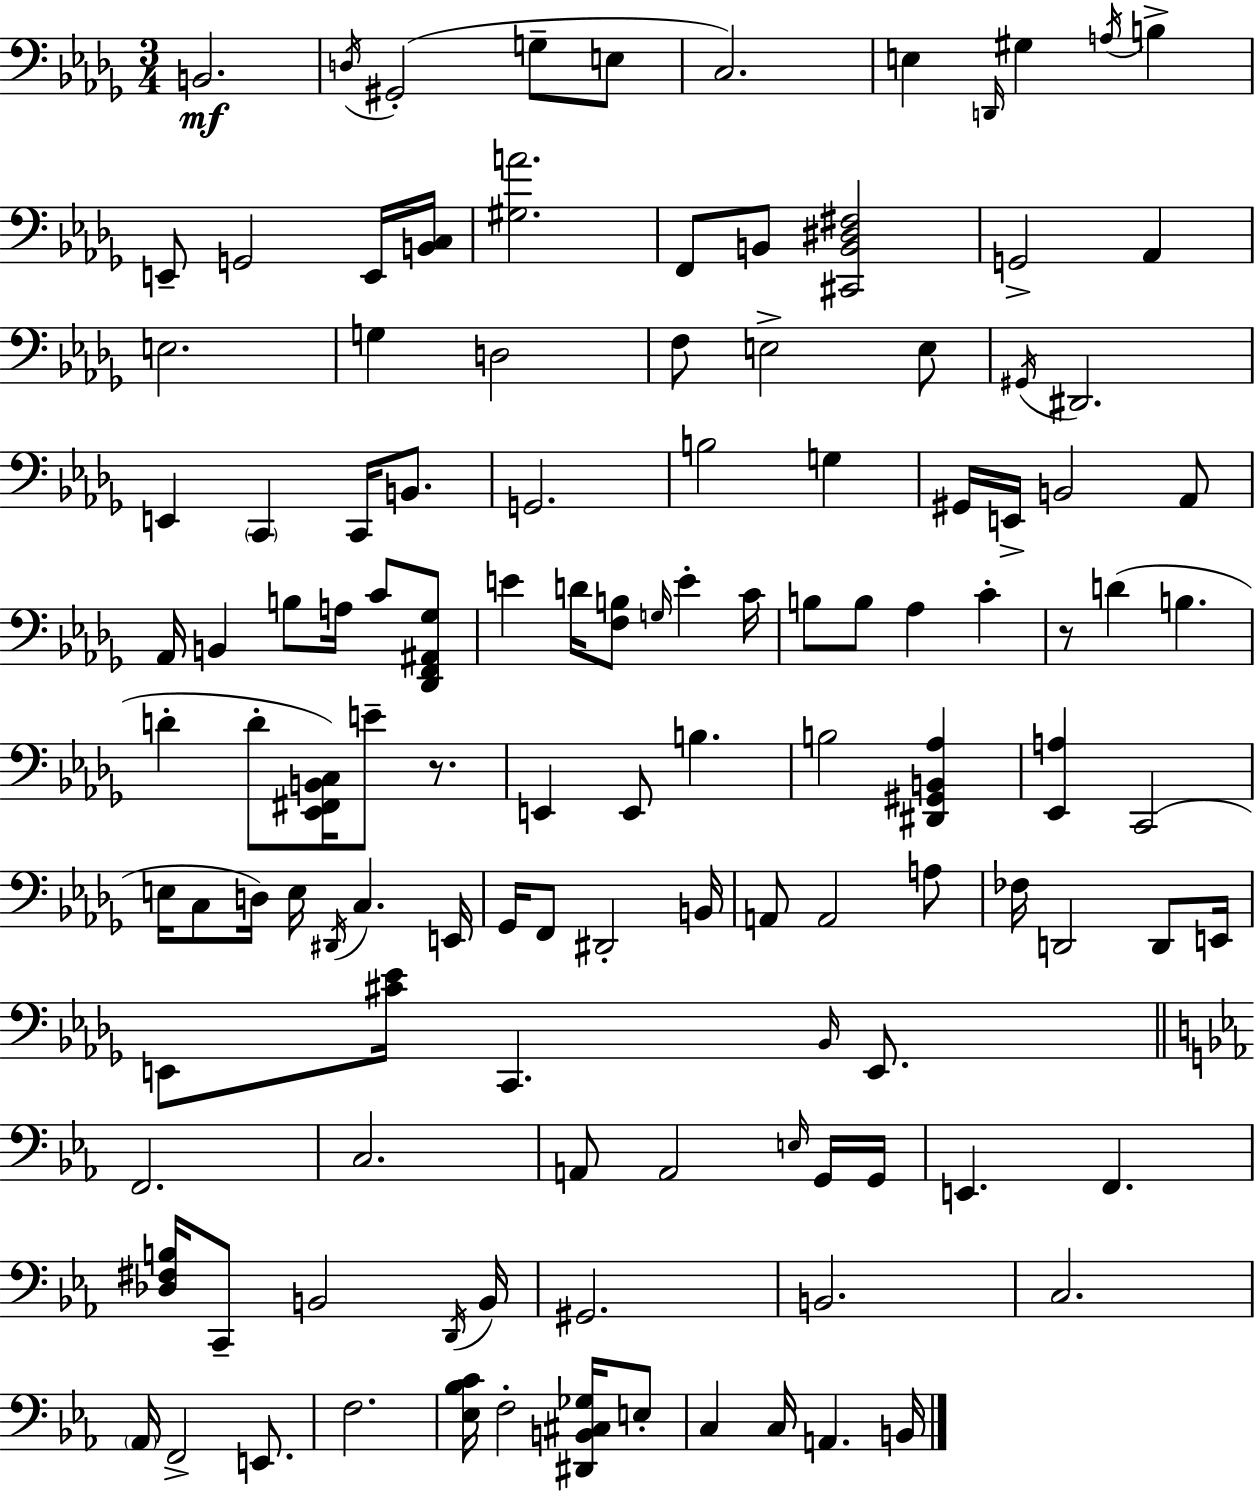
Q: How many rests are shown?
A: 2